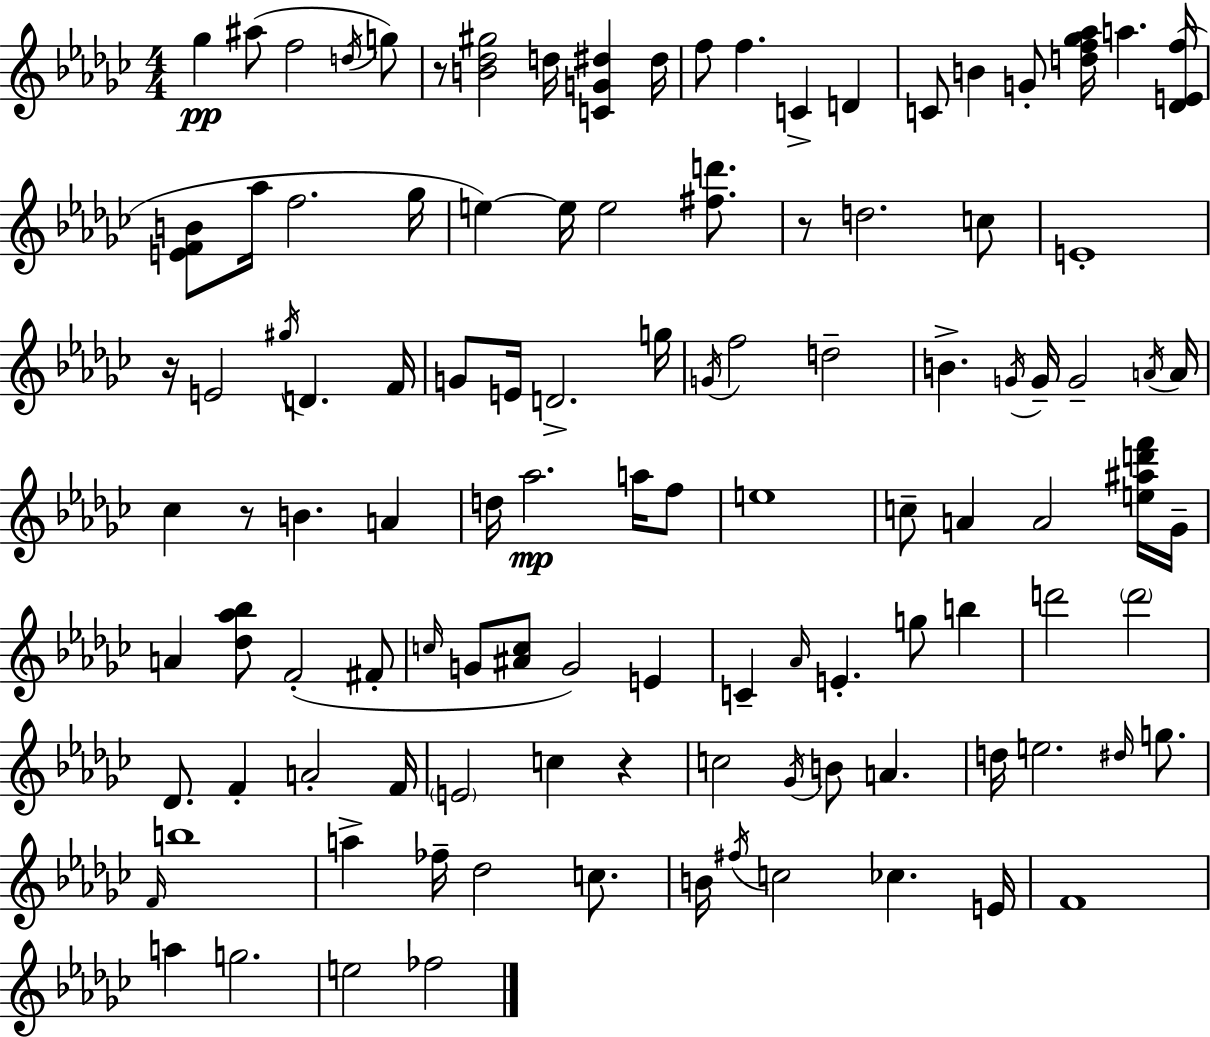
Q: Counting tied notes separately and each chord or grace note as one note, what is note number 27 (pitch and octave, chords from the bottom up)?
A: [F#5,D6]